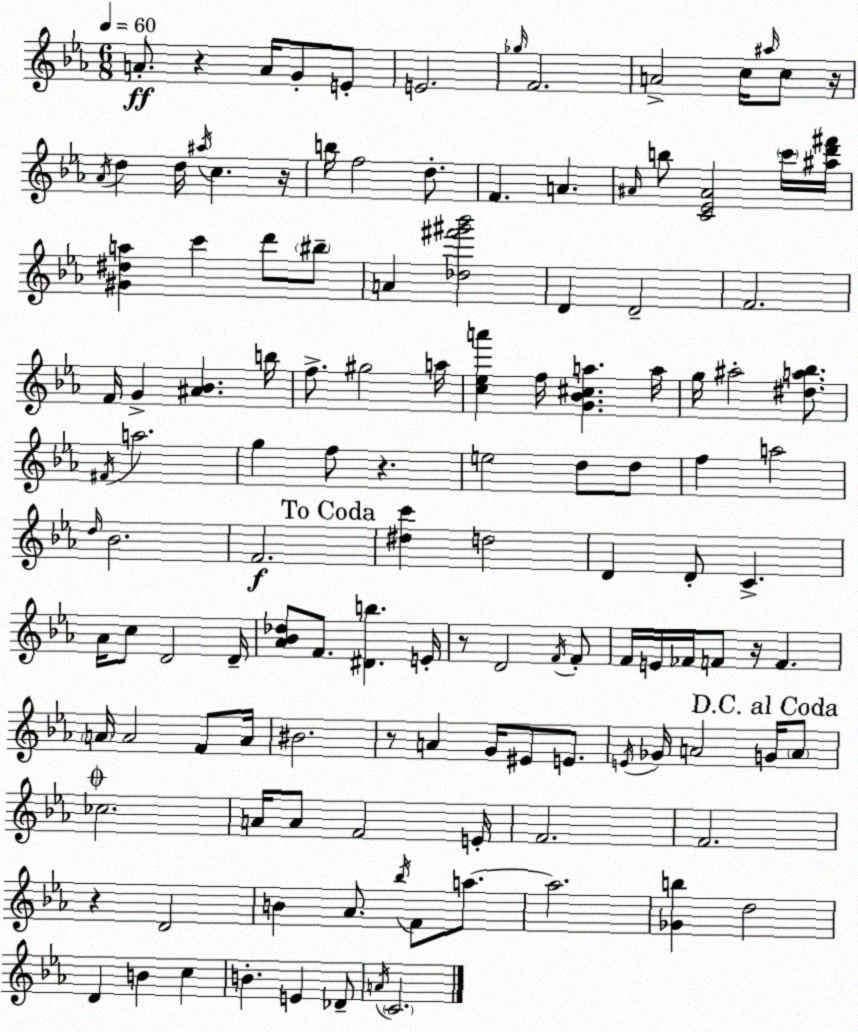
X:1
T:
M:6/8
L:1/8
Q:1/4=60
K:Eb
!ff!.=A3/2 z2 =A/2 .G .=E | =E6 | {_g/2} F6 | !accent!=A4 c/2 {^a/2} c z/2 |
{/A/2} d2 d/2 {/^a/2} c3 z/2 | =b/2 f4 .d3/2 | F3 =A3 | {^A/2} =b [CE^A]4 c'/2 [^ad'^f']/2 |
[^G^d=a]2 c'2 =d' !tenuto!^b | =A2 [_d^f'^g'b']4 | D2 !tenuto!D4 | F6 |
F/2 !accent!G2 [^AB]3 =b/2 | !accent!f3/2 ^g4 =a/2 | [ce=a']2 f/2 [GB^c=a]3 =a/2 | g/2 .^a4 [^d=ab]3/2 |
{/^F/2} =a6 | g2 f z3 | =e4 d d | f2 =a4 |
{d/2} B6 | !f!F6 "^To Coda"| [^dc']2 =d4 | D2 .D !accent!C3 |
A/2 c D4 !tenuto!D/2 | [AB_d] F3/2 [^D=b]3 .=E/2 | z D4 {/F/2} .F | F/2 =E/2 _F/2 =F z/2 =F3 |
=A/2 =A4 F =A/2 | ^B6 | z =A2 G/2 ^E =E3/2 | {/=E/2} _G/2 =A4 =G/2 =A "^D.C. al Coda"|
!coda!_c6 | =A/2 =A F4 .=E/2 | F6 | F6 |
z2 D4 | =B2 A3/2 {/_b/2} F =a3/2- | =a6 | [_G=b]2 d4 |
D2 =B2 c2 | .=B3 =E2 !tenuto!_D | {/=A/2} C6 |]